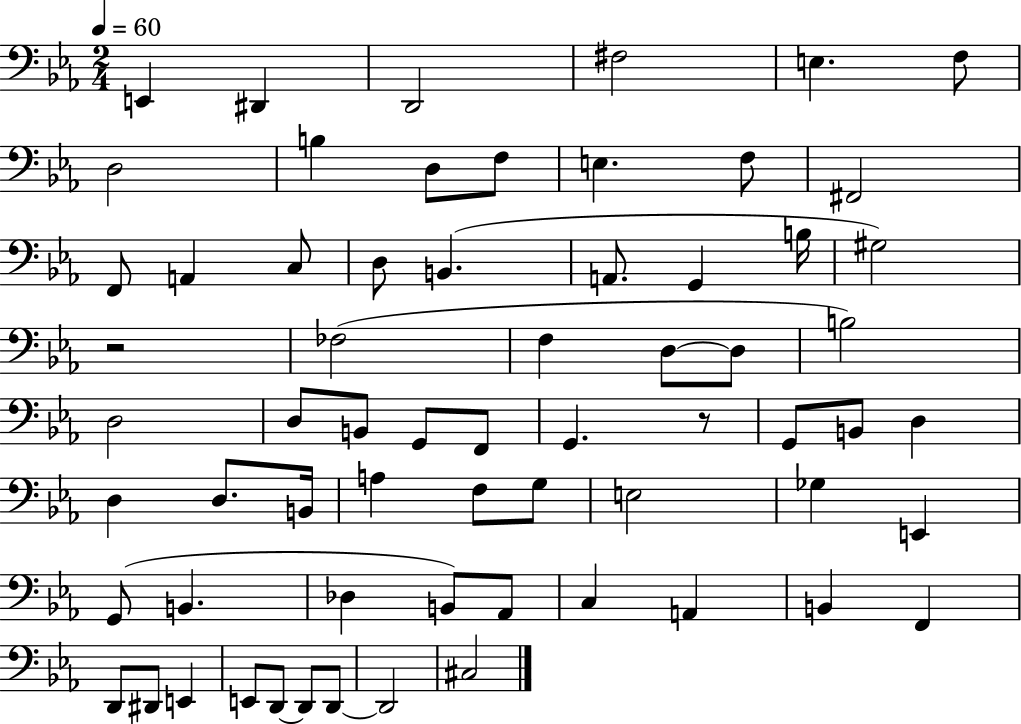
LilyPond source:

{
  \clef bass
  \numericTimeSignature
  \time 2/4
  \key ees \major
  \tempo 4 = 60
  e,4 dis,4 | d,2 | fis2 | e4. f8 | \break d2 | b4 d8 f8 | e4. f8 | fis,2 | \break f,8 a,4 c8 | d8 b,4.( | a,8. g,4 b16 | gis2) | \break r2 | fes2( | f4 d8~ d8 | b2) | \break d2 | d8 b,8 g,8 f,8 | g,4. r8 | g,8 b,8 d4 | \break d4 d8. b,16 | a4 f8 g8 | e2 | ges4 e,4 | \break g,8( b,4. | des4 b,8) aes,8 | c4 a,4 | b,4 f,4 | \break d,8 dis,8 e,4 | e,8 d,8~ d,8 d,8~ | d,2 | cis2 | \break \bar "|."
}